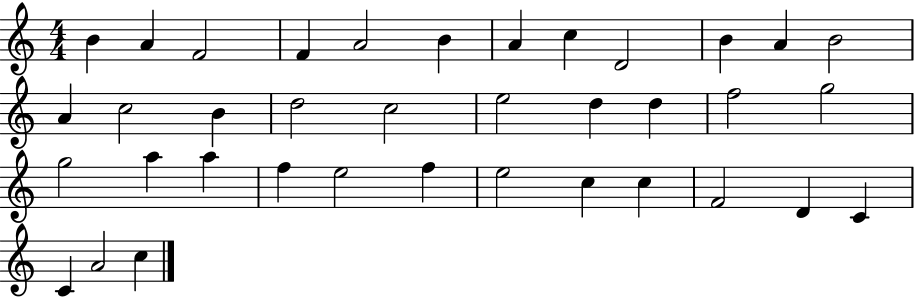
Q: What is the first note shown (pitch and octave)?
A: B4